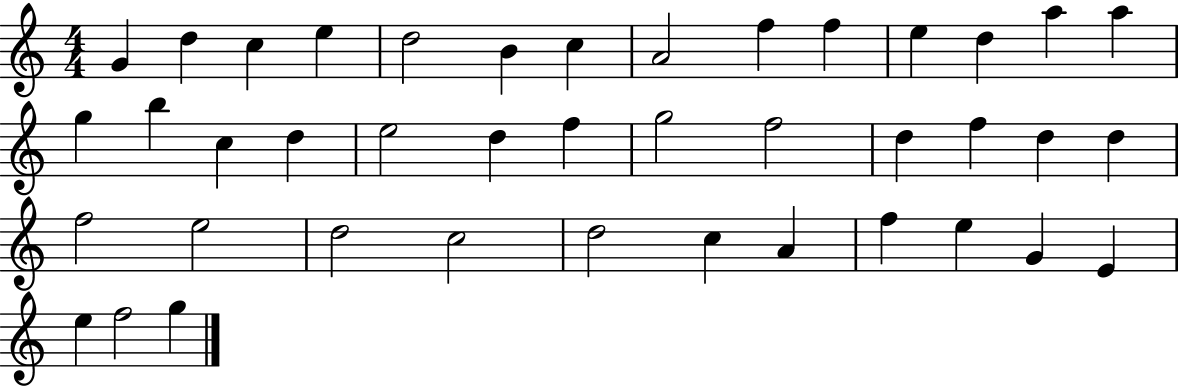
G4/q D5/q C5/q E5/q D5/h B4/q C5/q A4/h F5/q F5/q E5/q D5/q A5/q A5/q G5/q B5/q C5/q D5/q E5/h D5/q F5/q G5/h F5/h D5/q F5/q D5/q D5/q F5/h E5/h D5/h C5/h D5/h C5/q A4/q F5/q E5/q G4/q E4/q E5/q F5/h G5/q